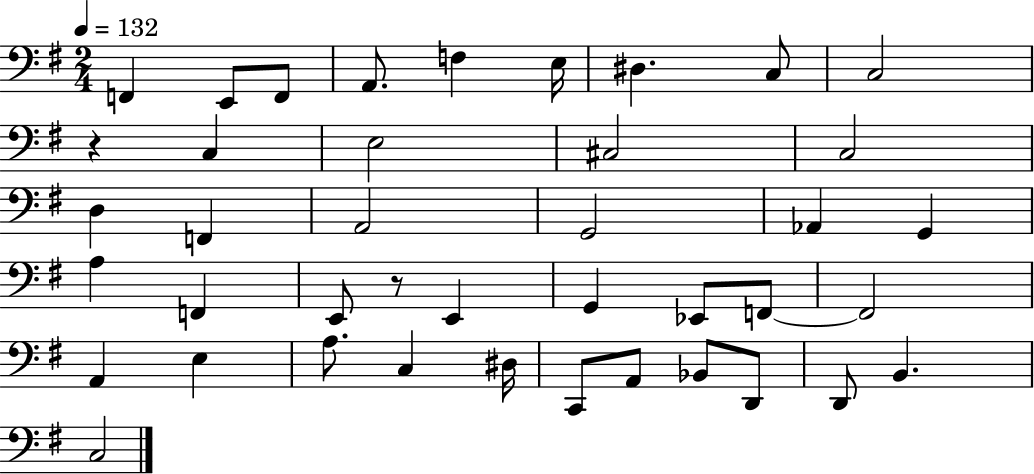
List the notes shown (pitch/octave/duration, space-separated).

F2/q E2/e F2/e A2/e. F3/q E3/s D#3/q. C3/e C3/h R/q C3/q E3/h C#3/h C3/h D3/q F2/q A2/h G2/h Ab2/q G2/q A3/q F2/q E2/e R/e E2/q G2/q Eb2/e F2/e F2/h A2/q E3/q A3/e. C3/q D#3/s C2/e A2/e Bb2/e D2/e D2/e B2/q. C3/h